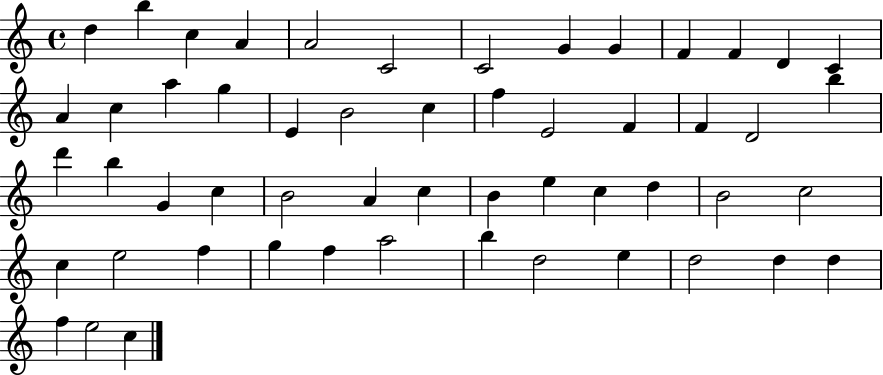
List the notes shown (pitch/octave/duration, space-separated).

D5/q B5/q C5/q A4/q A4/h C4/h C4/h G4/q G4/q F4/q F4/q D4/q C4/q A4/q C5/q A5/q G5/q E4/q B4/h C5/q F5/q E4/h F4/q F4/q D4/h B5/q D6/q B5/q G4/q C5/q B4/h A4/q C5/q B4/q E5/q C5/q D5/q B4/h C5/h C5/q E5/h F5/q G5/q F5/q A5/h B5/q D5/h E5/q D5/h D5/q D5/q F5/q E5/h C5/q